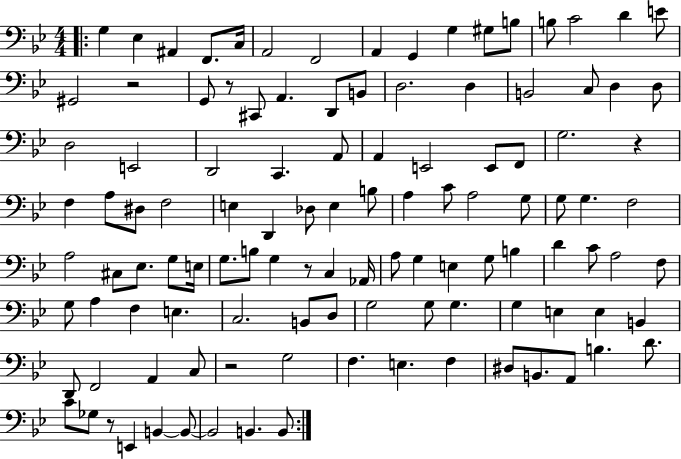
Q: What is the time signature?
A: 4/4